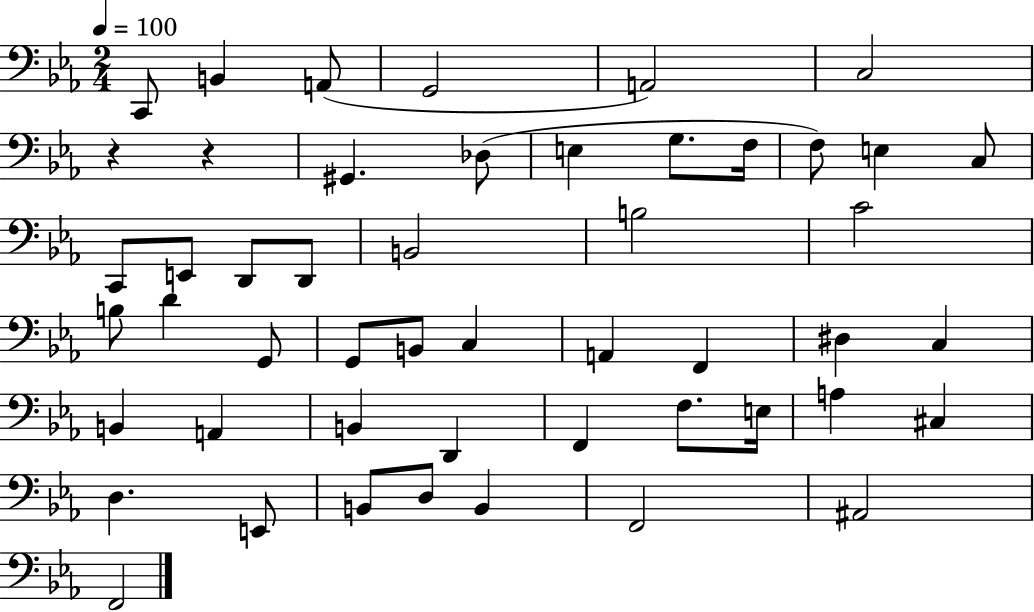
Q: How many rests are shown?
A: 2